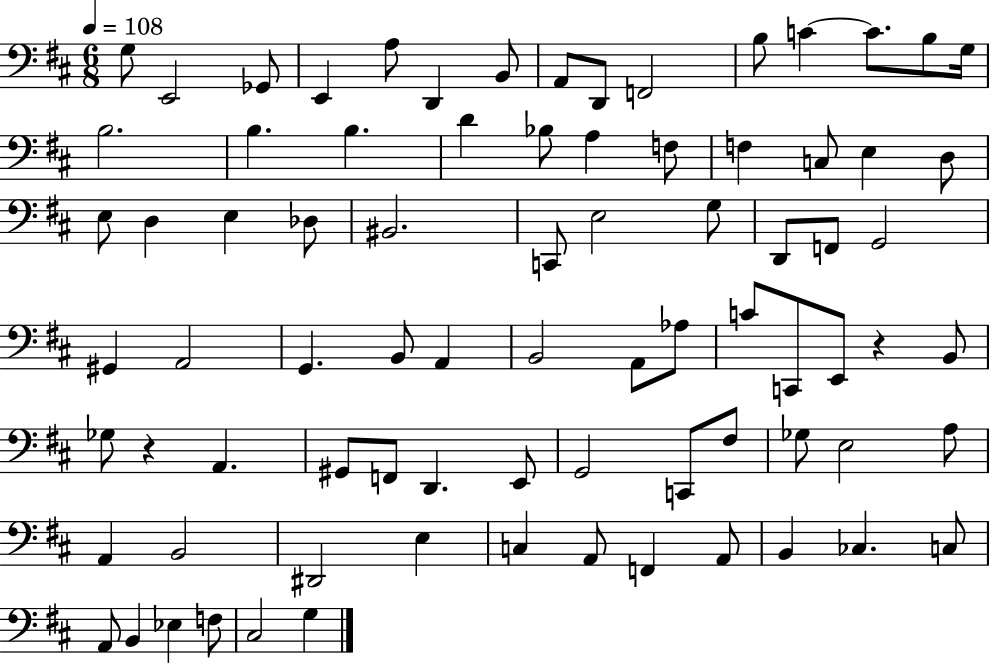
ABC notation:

X:1
T:
M:6/8
L:1/8
Q:1/4=108
K:D clef=bass
G, E,,4 _G,, | E,,2 A, D,,2 B,, | A,, D,, =F,,4 | B, =C2- =C3/2 B, G,/2 |
B,6 | B,3 B,3 | D2 _B, A,2 =F, | =F,2 =C, E,2 D, |
E, D,2 E,2 _D, | ^B,,6 | =C,, E,4 G, | D,, =F,, G,,4 |
^G,,2 A,,4 | G,,3 B,, A,,2 | B,,4 A,, _A, | =C =C,, E,, z2 B,, |
_G, z2 A,,3 | ^G,, =F,, D,,3 E,, | G,,4 =C,, F, | _G, E,4 A, |
A,,2 B,,4 | ^D,,4 E,2 | =C,2 A,, =F,,2 A,, | B,,2 _C,3 =C, |
A,, B,,2 _E,2 =F, | C,4 G,2 |]